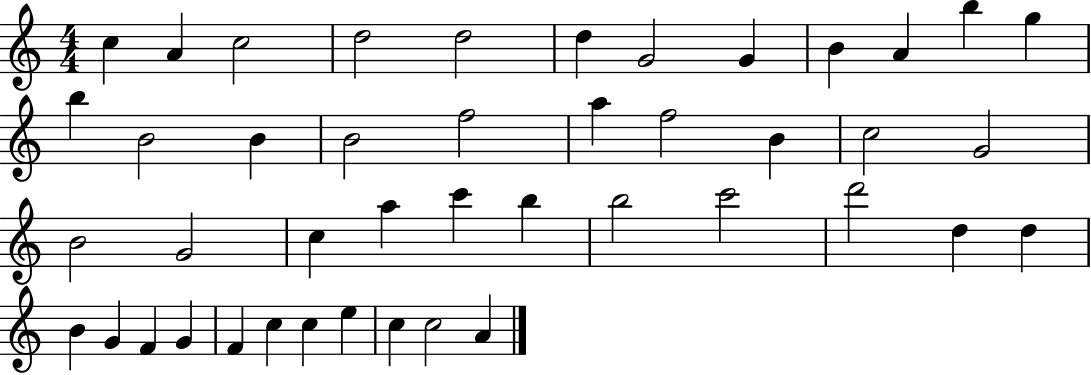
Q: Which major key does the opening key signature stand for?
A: C major